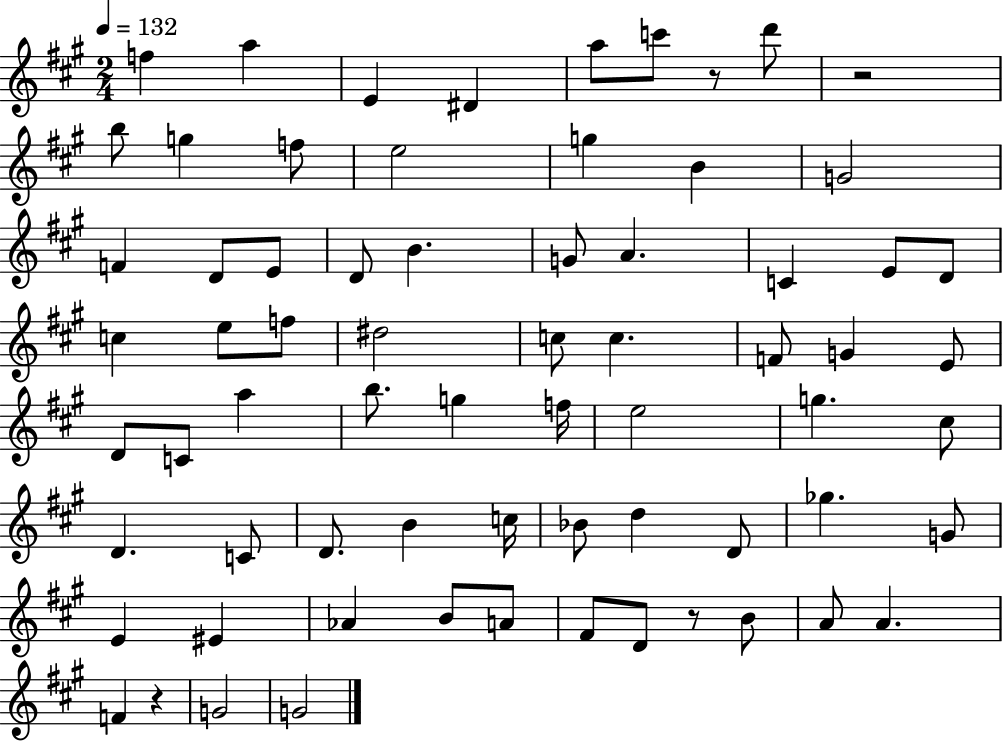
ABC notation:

X:1
T:
M:2/4
L:1/8
Q:1/4=132
K:A
=f2 a2 | E2 ^D2 | a =c' z d' | z4 |
b =g2 =f | e4 | =g2 B2 | =G4 |
=F2 D E | D B3 | =G A3 | =C2 E D |
=c2 e =f | ^d4 | =c =c3 | =F =G2 E |
D =C a2 | b3/2 =g2 =f/2 | e4 | =g3 c |
D3 =C | D3/2 B2 =c/2 | _B d2 D | _g3 =G |
E2 ^E2 | _A2 B =A | F D z B | A A3 |
=F2 z2 | =G4 | =G4 |]